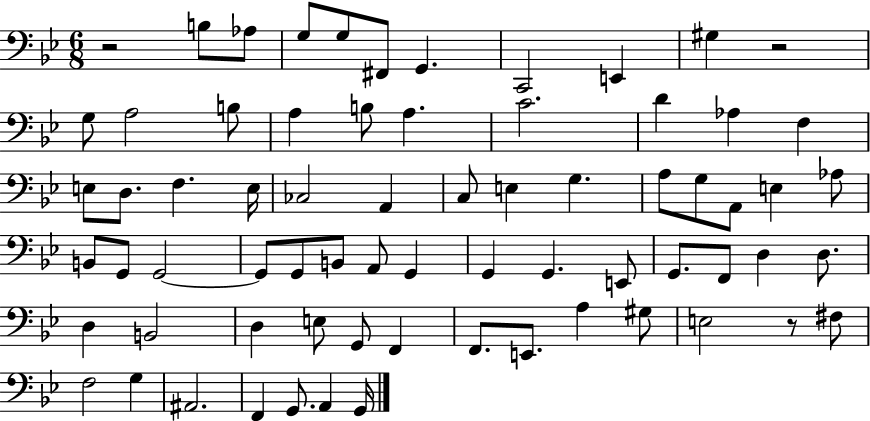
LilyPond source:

{
  \clef bass
  \numericTimeSignature
  \time 6/8
  \key bes \major
  r2 b8 aes8 | g8 g8 fis,8 g,4. | c,2 e,4 | gis4 r2 | \break g8 a2 b8 | a4 b8 a4. | c'2. | d'4 aes4 f4 | \break e8 d8. f4. e16 | ces2 a,4 | c8 e4 g4. | a8 g8 a,8 e4 aes8 | \break b,8 g,8 g,2~ | g,8 g,8 b,8 a,8 g,4 | g,4 g,4. e,8 | g,8. f,8 d4 d8. | \break d4 b,2 | d4 e8 g,8 f,4 | f,8. e,8. a4 gis8 | e2 r8 fis8 | \break f2 g4 | ais,2. | f,4 g,8. a,4 g,16 | \bar "|."
}